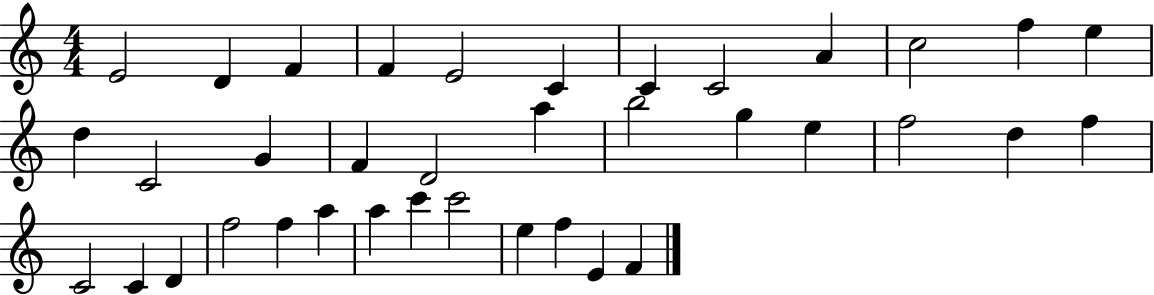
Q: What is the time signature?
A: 4/4